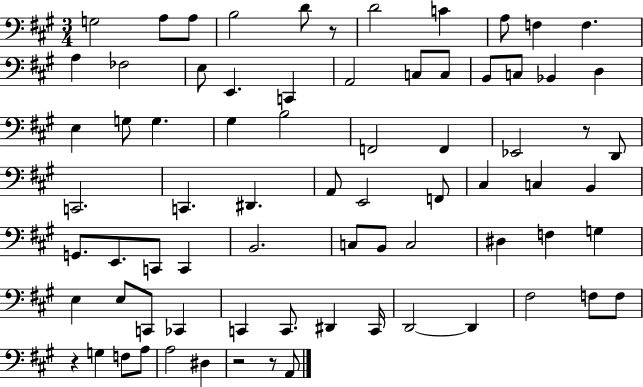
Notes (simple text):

G3/h A3/e A3/e B3/h D4/e R/e D4/h C4/q A3/e F3/q F3/q. A3/q Fb3/h E3/e E2/q. C2/q A2/h C3/e C3/e B2/e C3/e Bb2/q D3/q E3/q G3/e G3/q. G#3/q B3/h F2/h F2/q Eb2/h R/e D2/e C2/h. C2/q. D#2/q. A2/e E2/h F2/e C#3/q C3/q B2/q G2/e. E2/e. C2/e C2/q B2/h. C3/e B2/e C3/h D#3/q F3/q G3/q E3/q E3/e C2/e Cb2/q C2/q C2/e. D#2/q C2/s D2/h D2/q F#3/h F3/e F3/e R/q G3/q F3/e A3/e A3/h D#3/q R/h R/e A2/e